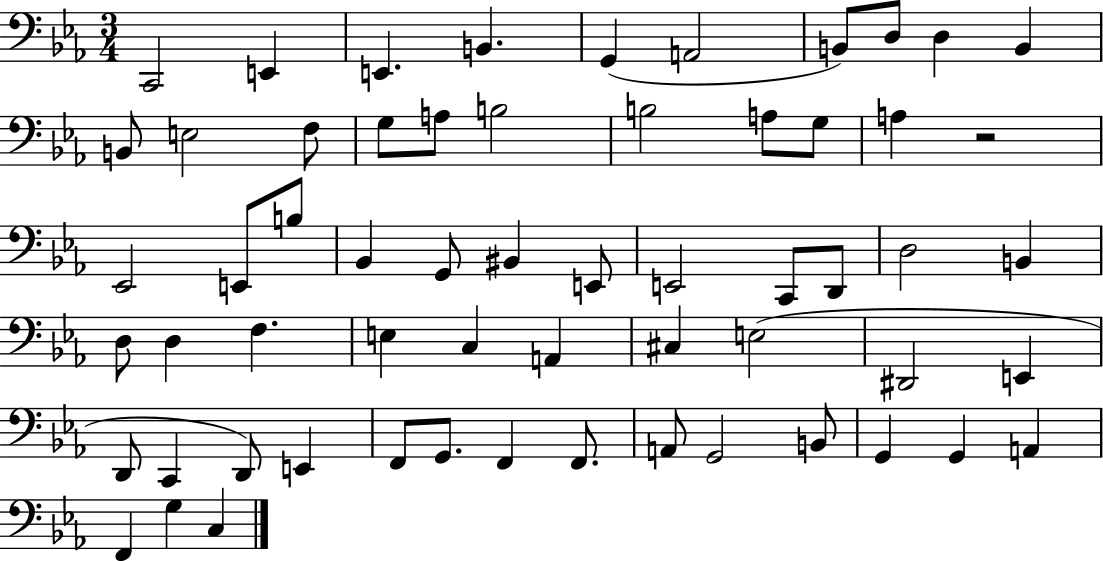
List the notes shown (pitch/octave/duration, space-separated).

C2/h E2/q E2/q. B2/q. G2/q A2/h B2/e D3/e D3/q B2/q B2/e E3/h F3/e G3/e A3/e B3/h B3/h A3/e G3/e A3/q R/h Eb2/h E2/e B3/e Bb2/q G2/e B#2/q E2/e E2/h C2/e D2/e D3/h B2/q D3/e D3/q F3/q. E3/q C3/q A2/q C#3/q E3/h D#2/h E2/q D2/e C2/q D2/e E2/q F2/e G2/e. F2/q F2/e. A2/e G2/h B2/e G2/q G2/q A2/q F2/q G3/q C3/q